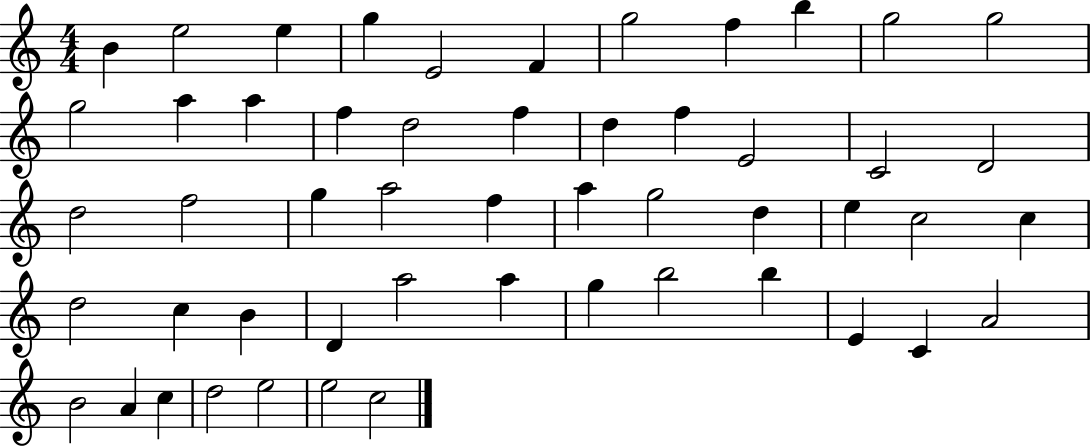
B4/q E5/h E5/q G5/q E4/h F4/q G5/h F5/q B5/q G5/h G5/h G5/h A5/q A5/q F5/q D5/h F5/q D5/q F5/q E4/h C4/h D4/h D5/h F5/h G5/q A5/h F5/q A5/q G5/h D5/q E5/q C5/h C5/q D5/h C5/q B4/q D4/q A5/h A5/q G5/q B5/h B5/q E4/q C4/q A4/h B4/h A4/q C5/q D5/h E5/h E5/h C5/h